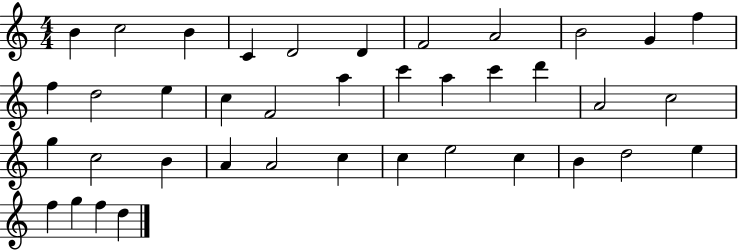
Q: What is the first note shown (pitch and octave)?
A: B4